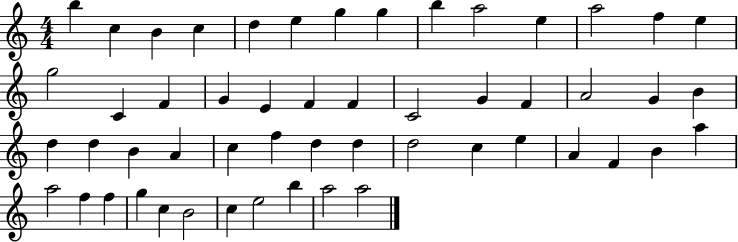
B5/q C5/q B4/q C5/q D5/q E5/q G5/q G5/q B5/q A5/h E5/q A5/h F5/q E5/q G5/h C4/q F4/q G4/q E4/q F4/q F4/q C4/h G4/q F4/q A4/h G4/q B4/q D5/q D5/q B4/q A4/q C5/q F5/q D5/q D5/q D5/h C5/q E5/q A4/q F4/q B4/q A5/q A5/h F5/q F5/q G5/q C5/q B4/h C5/q E5/h B5/q A5/h A5/h